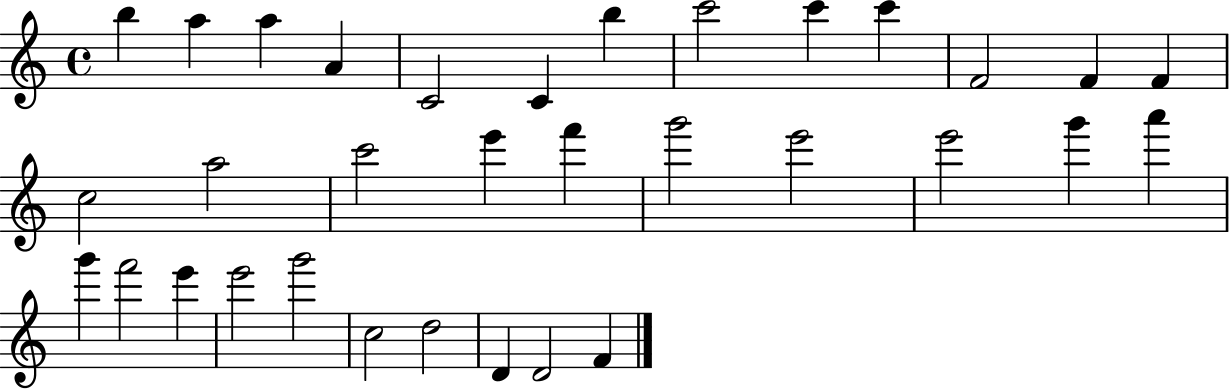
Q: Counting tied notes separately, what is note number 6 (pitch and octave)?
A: C4